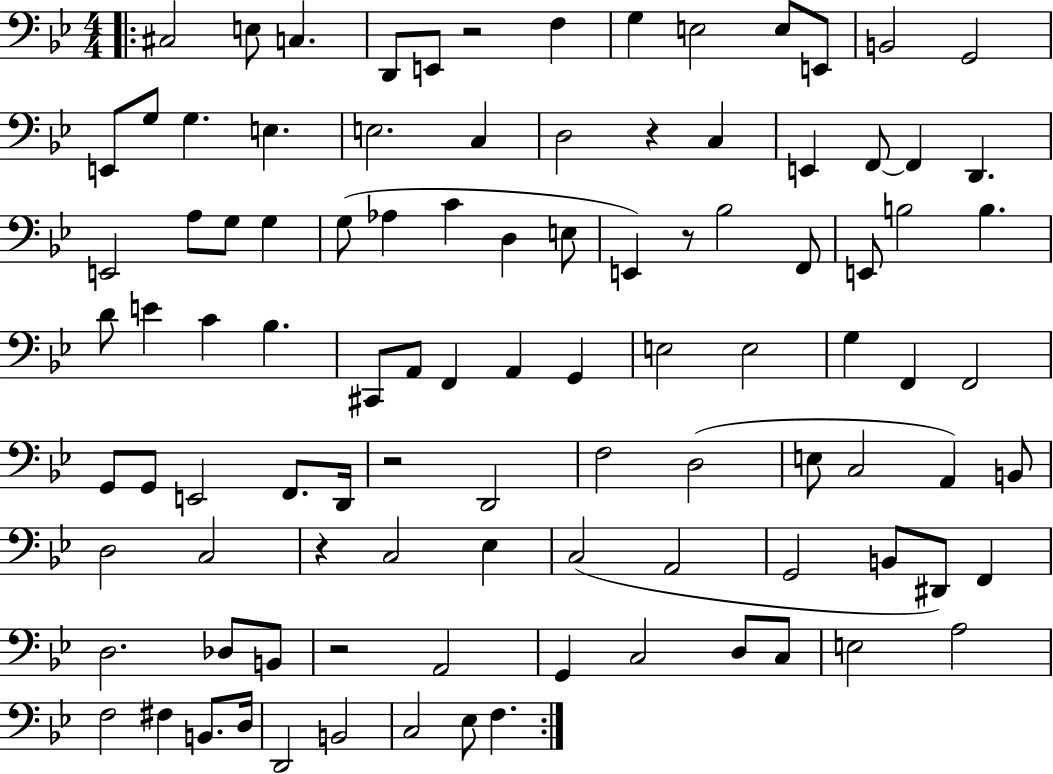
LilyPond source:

{
  \clef bass
  \numericTimeSignature
  \time 4/4
  \key bes \major
  \repeat volta 2 { \bar ".|:" cis2 e8 c4. | d,8 e,8 r2 f4 | g4 e2 e8 e,8 | b,2 g,2 | \break e,8 g8 g4. e4. | e2. c4 | d2 r4 c4 | e,4 f,8~ f,4 d,4. | \break e,2 a8 g8 g4 | g8( aes4 c'4 d4 e8 | e,4) r8 bes2 f,8 | e,8 b2 b4. | \break d'8 e'4 c'4 bes4. | cis,8 a,8 f,4 a,4 g,4 | e2 e2 | g4 f,4 f,2 | \break g,8 g,8 e,2 f,8. d,16 | r2 d,2 | f2 d2( | e8 c2 a,4) b,8 | \break d2 c2 | r4 c2 ees4 | c2( a,2 | g,2 b,8 dis,8) f,4 | \break d2. des8 b,8 | r2 a,2 | g,4 c2 d8 c8 | e2 a2 | \break f2 fis4 b,8. d16 | d,2 b,2 | c2 ees8 f4. | }
}